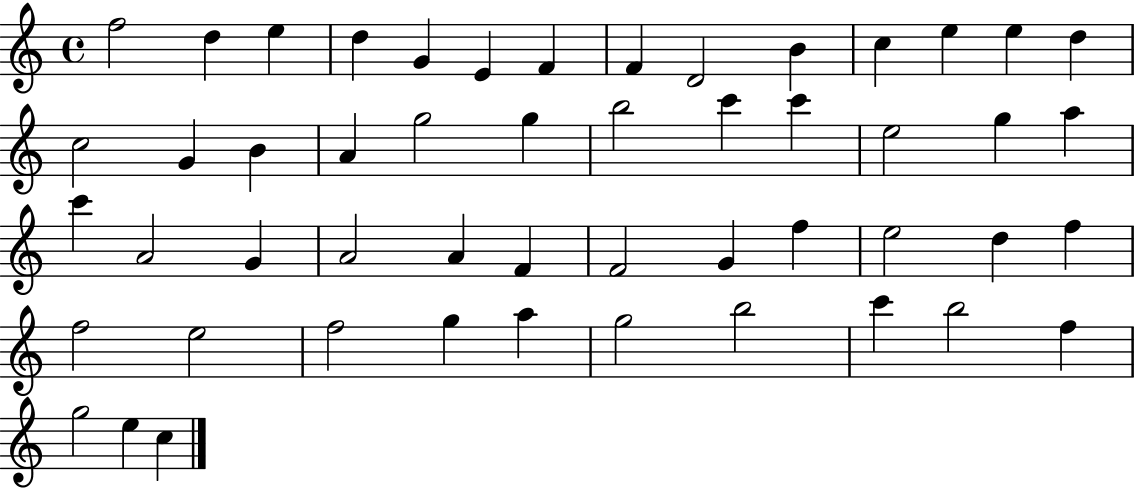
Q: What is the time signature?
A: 4/4